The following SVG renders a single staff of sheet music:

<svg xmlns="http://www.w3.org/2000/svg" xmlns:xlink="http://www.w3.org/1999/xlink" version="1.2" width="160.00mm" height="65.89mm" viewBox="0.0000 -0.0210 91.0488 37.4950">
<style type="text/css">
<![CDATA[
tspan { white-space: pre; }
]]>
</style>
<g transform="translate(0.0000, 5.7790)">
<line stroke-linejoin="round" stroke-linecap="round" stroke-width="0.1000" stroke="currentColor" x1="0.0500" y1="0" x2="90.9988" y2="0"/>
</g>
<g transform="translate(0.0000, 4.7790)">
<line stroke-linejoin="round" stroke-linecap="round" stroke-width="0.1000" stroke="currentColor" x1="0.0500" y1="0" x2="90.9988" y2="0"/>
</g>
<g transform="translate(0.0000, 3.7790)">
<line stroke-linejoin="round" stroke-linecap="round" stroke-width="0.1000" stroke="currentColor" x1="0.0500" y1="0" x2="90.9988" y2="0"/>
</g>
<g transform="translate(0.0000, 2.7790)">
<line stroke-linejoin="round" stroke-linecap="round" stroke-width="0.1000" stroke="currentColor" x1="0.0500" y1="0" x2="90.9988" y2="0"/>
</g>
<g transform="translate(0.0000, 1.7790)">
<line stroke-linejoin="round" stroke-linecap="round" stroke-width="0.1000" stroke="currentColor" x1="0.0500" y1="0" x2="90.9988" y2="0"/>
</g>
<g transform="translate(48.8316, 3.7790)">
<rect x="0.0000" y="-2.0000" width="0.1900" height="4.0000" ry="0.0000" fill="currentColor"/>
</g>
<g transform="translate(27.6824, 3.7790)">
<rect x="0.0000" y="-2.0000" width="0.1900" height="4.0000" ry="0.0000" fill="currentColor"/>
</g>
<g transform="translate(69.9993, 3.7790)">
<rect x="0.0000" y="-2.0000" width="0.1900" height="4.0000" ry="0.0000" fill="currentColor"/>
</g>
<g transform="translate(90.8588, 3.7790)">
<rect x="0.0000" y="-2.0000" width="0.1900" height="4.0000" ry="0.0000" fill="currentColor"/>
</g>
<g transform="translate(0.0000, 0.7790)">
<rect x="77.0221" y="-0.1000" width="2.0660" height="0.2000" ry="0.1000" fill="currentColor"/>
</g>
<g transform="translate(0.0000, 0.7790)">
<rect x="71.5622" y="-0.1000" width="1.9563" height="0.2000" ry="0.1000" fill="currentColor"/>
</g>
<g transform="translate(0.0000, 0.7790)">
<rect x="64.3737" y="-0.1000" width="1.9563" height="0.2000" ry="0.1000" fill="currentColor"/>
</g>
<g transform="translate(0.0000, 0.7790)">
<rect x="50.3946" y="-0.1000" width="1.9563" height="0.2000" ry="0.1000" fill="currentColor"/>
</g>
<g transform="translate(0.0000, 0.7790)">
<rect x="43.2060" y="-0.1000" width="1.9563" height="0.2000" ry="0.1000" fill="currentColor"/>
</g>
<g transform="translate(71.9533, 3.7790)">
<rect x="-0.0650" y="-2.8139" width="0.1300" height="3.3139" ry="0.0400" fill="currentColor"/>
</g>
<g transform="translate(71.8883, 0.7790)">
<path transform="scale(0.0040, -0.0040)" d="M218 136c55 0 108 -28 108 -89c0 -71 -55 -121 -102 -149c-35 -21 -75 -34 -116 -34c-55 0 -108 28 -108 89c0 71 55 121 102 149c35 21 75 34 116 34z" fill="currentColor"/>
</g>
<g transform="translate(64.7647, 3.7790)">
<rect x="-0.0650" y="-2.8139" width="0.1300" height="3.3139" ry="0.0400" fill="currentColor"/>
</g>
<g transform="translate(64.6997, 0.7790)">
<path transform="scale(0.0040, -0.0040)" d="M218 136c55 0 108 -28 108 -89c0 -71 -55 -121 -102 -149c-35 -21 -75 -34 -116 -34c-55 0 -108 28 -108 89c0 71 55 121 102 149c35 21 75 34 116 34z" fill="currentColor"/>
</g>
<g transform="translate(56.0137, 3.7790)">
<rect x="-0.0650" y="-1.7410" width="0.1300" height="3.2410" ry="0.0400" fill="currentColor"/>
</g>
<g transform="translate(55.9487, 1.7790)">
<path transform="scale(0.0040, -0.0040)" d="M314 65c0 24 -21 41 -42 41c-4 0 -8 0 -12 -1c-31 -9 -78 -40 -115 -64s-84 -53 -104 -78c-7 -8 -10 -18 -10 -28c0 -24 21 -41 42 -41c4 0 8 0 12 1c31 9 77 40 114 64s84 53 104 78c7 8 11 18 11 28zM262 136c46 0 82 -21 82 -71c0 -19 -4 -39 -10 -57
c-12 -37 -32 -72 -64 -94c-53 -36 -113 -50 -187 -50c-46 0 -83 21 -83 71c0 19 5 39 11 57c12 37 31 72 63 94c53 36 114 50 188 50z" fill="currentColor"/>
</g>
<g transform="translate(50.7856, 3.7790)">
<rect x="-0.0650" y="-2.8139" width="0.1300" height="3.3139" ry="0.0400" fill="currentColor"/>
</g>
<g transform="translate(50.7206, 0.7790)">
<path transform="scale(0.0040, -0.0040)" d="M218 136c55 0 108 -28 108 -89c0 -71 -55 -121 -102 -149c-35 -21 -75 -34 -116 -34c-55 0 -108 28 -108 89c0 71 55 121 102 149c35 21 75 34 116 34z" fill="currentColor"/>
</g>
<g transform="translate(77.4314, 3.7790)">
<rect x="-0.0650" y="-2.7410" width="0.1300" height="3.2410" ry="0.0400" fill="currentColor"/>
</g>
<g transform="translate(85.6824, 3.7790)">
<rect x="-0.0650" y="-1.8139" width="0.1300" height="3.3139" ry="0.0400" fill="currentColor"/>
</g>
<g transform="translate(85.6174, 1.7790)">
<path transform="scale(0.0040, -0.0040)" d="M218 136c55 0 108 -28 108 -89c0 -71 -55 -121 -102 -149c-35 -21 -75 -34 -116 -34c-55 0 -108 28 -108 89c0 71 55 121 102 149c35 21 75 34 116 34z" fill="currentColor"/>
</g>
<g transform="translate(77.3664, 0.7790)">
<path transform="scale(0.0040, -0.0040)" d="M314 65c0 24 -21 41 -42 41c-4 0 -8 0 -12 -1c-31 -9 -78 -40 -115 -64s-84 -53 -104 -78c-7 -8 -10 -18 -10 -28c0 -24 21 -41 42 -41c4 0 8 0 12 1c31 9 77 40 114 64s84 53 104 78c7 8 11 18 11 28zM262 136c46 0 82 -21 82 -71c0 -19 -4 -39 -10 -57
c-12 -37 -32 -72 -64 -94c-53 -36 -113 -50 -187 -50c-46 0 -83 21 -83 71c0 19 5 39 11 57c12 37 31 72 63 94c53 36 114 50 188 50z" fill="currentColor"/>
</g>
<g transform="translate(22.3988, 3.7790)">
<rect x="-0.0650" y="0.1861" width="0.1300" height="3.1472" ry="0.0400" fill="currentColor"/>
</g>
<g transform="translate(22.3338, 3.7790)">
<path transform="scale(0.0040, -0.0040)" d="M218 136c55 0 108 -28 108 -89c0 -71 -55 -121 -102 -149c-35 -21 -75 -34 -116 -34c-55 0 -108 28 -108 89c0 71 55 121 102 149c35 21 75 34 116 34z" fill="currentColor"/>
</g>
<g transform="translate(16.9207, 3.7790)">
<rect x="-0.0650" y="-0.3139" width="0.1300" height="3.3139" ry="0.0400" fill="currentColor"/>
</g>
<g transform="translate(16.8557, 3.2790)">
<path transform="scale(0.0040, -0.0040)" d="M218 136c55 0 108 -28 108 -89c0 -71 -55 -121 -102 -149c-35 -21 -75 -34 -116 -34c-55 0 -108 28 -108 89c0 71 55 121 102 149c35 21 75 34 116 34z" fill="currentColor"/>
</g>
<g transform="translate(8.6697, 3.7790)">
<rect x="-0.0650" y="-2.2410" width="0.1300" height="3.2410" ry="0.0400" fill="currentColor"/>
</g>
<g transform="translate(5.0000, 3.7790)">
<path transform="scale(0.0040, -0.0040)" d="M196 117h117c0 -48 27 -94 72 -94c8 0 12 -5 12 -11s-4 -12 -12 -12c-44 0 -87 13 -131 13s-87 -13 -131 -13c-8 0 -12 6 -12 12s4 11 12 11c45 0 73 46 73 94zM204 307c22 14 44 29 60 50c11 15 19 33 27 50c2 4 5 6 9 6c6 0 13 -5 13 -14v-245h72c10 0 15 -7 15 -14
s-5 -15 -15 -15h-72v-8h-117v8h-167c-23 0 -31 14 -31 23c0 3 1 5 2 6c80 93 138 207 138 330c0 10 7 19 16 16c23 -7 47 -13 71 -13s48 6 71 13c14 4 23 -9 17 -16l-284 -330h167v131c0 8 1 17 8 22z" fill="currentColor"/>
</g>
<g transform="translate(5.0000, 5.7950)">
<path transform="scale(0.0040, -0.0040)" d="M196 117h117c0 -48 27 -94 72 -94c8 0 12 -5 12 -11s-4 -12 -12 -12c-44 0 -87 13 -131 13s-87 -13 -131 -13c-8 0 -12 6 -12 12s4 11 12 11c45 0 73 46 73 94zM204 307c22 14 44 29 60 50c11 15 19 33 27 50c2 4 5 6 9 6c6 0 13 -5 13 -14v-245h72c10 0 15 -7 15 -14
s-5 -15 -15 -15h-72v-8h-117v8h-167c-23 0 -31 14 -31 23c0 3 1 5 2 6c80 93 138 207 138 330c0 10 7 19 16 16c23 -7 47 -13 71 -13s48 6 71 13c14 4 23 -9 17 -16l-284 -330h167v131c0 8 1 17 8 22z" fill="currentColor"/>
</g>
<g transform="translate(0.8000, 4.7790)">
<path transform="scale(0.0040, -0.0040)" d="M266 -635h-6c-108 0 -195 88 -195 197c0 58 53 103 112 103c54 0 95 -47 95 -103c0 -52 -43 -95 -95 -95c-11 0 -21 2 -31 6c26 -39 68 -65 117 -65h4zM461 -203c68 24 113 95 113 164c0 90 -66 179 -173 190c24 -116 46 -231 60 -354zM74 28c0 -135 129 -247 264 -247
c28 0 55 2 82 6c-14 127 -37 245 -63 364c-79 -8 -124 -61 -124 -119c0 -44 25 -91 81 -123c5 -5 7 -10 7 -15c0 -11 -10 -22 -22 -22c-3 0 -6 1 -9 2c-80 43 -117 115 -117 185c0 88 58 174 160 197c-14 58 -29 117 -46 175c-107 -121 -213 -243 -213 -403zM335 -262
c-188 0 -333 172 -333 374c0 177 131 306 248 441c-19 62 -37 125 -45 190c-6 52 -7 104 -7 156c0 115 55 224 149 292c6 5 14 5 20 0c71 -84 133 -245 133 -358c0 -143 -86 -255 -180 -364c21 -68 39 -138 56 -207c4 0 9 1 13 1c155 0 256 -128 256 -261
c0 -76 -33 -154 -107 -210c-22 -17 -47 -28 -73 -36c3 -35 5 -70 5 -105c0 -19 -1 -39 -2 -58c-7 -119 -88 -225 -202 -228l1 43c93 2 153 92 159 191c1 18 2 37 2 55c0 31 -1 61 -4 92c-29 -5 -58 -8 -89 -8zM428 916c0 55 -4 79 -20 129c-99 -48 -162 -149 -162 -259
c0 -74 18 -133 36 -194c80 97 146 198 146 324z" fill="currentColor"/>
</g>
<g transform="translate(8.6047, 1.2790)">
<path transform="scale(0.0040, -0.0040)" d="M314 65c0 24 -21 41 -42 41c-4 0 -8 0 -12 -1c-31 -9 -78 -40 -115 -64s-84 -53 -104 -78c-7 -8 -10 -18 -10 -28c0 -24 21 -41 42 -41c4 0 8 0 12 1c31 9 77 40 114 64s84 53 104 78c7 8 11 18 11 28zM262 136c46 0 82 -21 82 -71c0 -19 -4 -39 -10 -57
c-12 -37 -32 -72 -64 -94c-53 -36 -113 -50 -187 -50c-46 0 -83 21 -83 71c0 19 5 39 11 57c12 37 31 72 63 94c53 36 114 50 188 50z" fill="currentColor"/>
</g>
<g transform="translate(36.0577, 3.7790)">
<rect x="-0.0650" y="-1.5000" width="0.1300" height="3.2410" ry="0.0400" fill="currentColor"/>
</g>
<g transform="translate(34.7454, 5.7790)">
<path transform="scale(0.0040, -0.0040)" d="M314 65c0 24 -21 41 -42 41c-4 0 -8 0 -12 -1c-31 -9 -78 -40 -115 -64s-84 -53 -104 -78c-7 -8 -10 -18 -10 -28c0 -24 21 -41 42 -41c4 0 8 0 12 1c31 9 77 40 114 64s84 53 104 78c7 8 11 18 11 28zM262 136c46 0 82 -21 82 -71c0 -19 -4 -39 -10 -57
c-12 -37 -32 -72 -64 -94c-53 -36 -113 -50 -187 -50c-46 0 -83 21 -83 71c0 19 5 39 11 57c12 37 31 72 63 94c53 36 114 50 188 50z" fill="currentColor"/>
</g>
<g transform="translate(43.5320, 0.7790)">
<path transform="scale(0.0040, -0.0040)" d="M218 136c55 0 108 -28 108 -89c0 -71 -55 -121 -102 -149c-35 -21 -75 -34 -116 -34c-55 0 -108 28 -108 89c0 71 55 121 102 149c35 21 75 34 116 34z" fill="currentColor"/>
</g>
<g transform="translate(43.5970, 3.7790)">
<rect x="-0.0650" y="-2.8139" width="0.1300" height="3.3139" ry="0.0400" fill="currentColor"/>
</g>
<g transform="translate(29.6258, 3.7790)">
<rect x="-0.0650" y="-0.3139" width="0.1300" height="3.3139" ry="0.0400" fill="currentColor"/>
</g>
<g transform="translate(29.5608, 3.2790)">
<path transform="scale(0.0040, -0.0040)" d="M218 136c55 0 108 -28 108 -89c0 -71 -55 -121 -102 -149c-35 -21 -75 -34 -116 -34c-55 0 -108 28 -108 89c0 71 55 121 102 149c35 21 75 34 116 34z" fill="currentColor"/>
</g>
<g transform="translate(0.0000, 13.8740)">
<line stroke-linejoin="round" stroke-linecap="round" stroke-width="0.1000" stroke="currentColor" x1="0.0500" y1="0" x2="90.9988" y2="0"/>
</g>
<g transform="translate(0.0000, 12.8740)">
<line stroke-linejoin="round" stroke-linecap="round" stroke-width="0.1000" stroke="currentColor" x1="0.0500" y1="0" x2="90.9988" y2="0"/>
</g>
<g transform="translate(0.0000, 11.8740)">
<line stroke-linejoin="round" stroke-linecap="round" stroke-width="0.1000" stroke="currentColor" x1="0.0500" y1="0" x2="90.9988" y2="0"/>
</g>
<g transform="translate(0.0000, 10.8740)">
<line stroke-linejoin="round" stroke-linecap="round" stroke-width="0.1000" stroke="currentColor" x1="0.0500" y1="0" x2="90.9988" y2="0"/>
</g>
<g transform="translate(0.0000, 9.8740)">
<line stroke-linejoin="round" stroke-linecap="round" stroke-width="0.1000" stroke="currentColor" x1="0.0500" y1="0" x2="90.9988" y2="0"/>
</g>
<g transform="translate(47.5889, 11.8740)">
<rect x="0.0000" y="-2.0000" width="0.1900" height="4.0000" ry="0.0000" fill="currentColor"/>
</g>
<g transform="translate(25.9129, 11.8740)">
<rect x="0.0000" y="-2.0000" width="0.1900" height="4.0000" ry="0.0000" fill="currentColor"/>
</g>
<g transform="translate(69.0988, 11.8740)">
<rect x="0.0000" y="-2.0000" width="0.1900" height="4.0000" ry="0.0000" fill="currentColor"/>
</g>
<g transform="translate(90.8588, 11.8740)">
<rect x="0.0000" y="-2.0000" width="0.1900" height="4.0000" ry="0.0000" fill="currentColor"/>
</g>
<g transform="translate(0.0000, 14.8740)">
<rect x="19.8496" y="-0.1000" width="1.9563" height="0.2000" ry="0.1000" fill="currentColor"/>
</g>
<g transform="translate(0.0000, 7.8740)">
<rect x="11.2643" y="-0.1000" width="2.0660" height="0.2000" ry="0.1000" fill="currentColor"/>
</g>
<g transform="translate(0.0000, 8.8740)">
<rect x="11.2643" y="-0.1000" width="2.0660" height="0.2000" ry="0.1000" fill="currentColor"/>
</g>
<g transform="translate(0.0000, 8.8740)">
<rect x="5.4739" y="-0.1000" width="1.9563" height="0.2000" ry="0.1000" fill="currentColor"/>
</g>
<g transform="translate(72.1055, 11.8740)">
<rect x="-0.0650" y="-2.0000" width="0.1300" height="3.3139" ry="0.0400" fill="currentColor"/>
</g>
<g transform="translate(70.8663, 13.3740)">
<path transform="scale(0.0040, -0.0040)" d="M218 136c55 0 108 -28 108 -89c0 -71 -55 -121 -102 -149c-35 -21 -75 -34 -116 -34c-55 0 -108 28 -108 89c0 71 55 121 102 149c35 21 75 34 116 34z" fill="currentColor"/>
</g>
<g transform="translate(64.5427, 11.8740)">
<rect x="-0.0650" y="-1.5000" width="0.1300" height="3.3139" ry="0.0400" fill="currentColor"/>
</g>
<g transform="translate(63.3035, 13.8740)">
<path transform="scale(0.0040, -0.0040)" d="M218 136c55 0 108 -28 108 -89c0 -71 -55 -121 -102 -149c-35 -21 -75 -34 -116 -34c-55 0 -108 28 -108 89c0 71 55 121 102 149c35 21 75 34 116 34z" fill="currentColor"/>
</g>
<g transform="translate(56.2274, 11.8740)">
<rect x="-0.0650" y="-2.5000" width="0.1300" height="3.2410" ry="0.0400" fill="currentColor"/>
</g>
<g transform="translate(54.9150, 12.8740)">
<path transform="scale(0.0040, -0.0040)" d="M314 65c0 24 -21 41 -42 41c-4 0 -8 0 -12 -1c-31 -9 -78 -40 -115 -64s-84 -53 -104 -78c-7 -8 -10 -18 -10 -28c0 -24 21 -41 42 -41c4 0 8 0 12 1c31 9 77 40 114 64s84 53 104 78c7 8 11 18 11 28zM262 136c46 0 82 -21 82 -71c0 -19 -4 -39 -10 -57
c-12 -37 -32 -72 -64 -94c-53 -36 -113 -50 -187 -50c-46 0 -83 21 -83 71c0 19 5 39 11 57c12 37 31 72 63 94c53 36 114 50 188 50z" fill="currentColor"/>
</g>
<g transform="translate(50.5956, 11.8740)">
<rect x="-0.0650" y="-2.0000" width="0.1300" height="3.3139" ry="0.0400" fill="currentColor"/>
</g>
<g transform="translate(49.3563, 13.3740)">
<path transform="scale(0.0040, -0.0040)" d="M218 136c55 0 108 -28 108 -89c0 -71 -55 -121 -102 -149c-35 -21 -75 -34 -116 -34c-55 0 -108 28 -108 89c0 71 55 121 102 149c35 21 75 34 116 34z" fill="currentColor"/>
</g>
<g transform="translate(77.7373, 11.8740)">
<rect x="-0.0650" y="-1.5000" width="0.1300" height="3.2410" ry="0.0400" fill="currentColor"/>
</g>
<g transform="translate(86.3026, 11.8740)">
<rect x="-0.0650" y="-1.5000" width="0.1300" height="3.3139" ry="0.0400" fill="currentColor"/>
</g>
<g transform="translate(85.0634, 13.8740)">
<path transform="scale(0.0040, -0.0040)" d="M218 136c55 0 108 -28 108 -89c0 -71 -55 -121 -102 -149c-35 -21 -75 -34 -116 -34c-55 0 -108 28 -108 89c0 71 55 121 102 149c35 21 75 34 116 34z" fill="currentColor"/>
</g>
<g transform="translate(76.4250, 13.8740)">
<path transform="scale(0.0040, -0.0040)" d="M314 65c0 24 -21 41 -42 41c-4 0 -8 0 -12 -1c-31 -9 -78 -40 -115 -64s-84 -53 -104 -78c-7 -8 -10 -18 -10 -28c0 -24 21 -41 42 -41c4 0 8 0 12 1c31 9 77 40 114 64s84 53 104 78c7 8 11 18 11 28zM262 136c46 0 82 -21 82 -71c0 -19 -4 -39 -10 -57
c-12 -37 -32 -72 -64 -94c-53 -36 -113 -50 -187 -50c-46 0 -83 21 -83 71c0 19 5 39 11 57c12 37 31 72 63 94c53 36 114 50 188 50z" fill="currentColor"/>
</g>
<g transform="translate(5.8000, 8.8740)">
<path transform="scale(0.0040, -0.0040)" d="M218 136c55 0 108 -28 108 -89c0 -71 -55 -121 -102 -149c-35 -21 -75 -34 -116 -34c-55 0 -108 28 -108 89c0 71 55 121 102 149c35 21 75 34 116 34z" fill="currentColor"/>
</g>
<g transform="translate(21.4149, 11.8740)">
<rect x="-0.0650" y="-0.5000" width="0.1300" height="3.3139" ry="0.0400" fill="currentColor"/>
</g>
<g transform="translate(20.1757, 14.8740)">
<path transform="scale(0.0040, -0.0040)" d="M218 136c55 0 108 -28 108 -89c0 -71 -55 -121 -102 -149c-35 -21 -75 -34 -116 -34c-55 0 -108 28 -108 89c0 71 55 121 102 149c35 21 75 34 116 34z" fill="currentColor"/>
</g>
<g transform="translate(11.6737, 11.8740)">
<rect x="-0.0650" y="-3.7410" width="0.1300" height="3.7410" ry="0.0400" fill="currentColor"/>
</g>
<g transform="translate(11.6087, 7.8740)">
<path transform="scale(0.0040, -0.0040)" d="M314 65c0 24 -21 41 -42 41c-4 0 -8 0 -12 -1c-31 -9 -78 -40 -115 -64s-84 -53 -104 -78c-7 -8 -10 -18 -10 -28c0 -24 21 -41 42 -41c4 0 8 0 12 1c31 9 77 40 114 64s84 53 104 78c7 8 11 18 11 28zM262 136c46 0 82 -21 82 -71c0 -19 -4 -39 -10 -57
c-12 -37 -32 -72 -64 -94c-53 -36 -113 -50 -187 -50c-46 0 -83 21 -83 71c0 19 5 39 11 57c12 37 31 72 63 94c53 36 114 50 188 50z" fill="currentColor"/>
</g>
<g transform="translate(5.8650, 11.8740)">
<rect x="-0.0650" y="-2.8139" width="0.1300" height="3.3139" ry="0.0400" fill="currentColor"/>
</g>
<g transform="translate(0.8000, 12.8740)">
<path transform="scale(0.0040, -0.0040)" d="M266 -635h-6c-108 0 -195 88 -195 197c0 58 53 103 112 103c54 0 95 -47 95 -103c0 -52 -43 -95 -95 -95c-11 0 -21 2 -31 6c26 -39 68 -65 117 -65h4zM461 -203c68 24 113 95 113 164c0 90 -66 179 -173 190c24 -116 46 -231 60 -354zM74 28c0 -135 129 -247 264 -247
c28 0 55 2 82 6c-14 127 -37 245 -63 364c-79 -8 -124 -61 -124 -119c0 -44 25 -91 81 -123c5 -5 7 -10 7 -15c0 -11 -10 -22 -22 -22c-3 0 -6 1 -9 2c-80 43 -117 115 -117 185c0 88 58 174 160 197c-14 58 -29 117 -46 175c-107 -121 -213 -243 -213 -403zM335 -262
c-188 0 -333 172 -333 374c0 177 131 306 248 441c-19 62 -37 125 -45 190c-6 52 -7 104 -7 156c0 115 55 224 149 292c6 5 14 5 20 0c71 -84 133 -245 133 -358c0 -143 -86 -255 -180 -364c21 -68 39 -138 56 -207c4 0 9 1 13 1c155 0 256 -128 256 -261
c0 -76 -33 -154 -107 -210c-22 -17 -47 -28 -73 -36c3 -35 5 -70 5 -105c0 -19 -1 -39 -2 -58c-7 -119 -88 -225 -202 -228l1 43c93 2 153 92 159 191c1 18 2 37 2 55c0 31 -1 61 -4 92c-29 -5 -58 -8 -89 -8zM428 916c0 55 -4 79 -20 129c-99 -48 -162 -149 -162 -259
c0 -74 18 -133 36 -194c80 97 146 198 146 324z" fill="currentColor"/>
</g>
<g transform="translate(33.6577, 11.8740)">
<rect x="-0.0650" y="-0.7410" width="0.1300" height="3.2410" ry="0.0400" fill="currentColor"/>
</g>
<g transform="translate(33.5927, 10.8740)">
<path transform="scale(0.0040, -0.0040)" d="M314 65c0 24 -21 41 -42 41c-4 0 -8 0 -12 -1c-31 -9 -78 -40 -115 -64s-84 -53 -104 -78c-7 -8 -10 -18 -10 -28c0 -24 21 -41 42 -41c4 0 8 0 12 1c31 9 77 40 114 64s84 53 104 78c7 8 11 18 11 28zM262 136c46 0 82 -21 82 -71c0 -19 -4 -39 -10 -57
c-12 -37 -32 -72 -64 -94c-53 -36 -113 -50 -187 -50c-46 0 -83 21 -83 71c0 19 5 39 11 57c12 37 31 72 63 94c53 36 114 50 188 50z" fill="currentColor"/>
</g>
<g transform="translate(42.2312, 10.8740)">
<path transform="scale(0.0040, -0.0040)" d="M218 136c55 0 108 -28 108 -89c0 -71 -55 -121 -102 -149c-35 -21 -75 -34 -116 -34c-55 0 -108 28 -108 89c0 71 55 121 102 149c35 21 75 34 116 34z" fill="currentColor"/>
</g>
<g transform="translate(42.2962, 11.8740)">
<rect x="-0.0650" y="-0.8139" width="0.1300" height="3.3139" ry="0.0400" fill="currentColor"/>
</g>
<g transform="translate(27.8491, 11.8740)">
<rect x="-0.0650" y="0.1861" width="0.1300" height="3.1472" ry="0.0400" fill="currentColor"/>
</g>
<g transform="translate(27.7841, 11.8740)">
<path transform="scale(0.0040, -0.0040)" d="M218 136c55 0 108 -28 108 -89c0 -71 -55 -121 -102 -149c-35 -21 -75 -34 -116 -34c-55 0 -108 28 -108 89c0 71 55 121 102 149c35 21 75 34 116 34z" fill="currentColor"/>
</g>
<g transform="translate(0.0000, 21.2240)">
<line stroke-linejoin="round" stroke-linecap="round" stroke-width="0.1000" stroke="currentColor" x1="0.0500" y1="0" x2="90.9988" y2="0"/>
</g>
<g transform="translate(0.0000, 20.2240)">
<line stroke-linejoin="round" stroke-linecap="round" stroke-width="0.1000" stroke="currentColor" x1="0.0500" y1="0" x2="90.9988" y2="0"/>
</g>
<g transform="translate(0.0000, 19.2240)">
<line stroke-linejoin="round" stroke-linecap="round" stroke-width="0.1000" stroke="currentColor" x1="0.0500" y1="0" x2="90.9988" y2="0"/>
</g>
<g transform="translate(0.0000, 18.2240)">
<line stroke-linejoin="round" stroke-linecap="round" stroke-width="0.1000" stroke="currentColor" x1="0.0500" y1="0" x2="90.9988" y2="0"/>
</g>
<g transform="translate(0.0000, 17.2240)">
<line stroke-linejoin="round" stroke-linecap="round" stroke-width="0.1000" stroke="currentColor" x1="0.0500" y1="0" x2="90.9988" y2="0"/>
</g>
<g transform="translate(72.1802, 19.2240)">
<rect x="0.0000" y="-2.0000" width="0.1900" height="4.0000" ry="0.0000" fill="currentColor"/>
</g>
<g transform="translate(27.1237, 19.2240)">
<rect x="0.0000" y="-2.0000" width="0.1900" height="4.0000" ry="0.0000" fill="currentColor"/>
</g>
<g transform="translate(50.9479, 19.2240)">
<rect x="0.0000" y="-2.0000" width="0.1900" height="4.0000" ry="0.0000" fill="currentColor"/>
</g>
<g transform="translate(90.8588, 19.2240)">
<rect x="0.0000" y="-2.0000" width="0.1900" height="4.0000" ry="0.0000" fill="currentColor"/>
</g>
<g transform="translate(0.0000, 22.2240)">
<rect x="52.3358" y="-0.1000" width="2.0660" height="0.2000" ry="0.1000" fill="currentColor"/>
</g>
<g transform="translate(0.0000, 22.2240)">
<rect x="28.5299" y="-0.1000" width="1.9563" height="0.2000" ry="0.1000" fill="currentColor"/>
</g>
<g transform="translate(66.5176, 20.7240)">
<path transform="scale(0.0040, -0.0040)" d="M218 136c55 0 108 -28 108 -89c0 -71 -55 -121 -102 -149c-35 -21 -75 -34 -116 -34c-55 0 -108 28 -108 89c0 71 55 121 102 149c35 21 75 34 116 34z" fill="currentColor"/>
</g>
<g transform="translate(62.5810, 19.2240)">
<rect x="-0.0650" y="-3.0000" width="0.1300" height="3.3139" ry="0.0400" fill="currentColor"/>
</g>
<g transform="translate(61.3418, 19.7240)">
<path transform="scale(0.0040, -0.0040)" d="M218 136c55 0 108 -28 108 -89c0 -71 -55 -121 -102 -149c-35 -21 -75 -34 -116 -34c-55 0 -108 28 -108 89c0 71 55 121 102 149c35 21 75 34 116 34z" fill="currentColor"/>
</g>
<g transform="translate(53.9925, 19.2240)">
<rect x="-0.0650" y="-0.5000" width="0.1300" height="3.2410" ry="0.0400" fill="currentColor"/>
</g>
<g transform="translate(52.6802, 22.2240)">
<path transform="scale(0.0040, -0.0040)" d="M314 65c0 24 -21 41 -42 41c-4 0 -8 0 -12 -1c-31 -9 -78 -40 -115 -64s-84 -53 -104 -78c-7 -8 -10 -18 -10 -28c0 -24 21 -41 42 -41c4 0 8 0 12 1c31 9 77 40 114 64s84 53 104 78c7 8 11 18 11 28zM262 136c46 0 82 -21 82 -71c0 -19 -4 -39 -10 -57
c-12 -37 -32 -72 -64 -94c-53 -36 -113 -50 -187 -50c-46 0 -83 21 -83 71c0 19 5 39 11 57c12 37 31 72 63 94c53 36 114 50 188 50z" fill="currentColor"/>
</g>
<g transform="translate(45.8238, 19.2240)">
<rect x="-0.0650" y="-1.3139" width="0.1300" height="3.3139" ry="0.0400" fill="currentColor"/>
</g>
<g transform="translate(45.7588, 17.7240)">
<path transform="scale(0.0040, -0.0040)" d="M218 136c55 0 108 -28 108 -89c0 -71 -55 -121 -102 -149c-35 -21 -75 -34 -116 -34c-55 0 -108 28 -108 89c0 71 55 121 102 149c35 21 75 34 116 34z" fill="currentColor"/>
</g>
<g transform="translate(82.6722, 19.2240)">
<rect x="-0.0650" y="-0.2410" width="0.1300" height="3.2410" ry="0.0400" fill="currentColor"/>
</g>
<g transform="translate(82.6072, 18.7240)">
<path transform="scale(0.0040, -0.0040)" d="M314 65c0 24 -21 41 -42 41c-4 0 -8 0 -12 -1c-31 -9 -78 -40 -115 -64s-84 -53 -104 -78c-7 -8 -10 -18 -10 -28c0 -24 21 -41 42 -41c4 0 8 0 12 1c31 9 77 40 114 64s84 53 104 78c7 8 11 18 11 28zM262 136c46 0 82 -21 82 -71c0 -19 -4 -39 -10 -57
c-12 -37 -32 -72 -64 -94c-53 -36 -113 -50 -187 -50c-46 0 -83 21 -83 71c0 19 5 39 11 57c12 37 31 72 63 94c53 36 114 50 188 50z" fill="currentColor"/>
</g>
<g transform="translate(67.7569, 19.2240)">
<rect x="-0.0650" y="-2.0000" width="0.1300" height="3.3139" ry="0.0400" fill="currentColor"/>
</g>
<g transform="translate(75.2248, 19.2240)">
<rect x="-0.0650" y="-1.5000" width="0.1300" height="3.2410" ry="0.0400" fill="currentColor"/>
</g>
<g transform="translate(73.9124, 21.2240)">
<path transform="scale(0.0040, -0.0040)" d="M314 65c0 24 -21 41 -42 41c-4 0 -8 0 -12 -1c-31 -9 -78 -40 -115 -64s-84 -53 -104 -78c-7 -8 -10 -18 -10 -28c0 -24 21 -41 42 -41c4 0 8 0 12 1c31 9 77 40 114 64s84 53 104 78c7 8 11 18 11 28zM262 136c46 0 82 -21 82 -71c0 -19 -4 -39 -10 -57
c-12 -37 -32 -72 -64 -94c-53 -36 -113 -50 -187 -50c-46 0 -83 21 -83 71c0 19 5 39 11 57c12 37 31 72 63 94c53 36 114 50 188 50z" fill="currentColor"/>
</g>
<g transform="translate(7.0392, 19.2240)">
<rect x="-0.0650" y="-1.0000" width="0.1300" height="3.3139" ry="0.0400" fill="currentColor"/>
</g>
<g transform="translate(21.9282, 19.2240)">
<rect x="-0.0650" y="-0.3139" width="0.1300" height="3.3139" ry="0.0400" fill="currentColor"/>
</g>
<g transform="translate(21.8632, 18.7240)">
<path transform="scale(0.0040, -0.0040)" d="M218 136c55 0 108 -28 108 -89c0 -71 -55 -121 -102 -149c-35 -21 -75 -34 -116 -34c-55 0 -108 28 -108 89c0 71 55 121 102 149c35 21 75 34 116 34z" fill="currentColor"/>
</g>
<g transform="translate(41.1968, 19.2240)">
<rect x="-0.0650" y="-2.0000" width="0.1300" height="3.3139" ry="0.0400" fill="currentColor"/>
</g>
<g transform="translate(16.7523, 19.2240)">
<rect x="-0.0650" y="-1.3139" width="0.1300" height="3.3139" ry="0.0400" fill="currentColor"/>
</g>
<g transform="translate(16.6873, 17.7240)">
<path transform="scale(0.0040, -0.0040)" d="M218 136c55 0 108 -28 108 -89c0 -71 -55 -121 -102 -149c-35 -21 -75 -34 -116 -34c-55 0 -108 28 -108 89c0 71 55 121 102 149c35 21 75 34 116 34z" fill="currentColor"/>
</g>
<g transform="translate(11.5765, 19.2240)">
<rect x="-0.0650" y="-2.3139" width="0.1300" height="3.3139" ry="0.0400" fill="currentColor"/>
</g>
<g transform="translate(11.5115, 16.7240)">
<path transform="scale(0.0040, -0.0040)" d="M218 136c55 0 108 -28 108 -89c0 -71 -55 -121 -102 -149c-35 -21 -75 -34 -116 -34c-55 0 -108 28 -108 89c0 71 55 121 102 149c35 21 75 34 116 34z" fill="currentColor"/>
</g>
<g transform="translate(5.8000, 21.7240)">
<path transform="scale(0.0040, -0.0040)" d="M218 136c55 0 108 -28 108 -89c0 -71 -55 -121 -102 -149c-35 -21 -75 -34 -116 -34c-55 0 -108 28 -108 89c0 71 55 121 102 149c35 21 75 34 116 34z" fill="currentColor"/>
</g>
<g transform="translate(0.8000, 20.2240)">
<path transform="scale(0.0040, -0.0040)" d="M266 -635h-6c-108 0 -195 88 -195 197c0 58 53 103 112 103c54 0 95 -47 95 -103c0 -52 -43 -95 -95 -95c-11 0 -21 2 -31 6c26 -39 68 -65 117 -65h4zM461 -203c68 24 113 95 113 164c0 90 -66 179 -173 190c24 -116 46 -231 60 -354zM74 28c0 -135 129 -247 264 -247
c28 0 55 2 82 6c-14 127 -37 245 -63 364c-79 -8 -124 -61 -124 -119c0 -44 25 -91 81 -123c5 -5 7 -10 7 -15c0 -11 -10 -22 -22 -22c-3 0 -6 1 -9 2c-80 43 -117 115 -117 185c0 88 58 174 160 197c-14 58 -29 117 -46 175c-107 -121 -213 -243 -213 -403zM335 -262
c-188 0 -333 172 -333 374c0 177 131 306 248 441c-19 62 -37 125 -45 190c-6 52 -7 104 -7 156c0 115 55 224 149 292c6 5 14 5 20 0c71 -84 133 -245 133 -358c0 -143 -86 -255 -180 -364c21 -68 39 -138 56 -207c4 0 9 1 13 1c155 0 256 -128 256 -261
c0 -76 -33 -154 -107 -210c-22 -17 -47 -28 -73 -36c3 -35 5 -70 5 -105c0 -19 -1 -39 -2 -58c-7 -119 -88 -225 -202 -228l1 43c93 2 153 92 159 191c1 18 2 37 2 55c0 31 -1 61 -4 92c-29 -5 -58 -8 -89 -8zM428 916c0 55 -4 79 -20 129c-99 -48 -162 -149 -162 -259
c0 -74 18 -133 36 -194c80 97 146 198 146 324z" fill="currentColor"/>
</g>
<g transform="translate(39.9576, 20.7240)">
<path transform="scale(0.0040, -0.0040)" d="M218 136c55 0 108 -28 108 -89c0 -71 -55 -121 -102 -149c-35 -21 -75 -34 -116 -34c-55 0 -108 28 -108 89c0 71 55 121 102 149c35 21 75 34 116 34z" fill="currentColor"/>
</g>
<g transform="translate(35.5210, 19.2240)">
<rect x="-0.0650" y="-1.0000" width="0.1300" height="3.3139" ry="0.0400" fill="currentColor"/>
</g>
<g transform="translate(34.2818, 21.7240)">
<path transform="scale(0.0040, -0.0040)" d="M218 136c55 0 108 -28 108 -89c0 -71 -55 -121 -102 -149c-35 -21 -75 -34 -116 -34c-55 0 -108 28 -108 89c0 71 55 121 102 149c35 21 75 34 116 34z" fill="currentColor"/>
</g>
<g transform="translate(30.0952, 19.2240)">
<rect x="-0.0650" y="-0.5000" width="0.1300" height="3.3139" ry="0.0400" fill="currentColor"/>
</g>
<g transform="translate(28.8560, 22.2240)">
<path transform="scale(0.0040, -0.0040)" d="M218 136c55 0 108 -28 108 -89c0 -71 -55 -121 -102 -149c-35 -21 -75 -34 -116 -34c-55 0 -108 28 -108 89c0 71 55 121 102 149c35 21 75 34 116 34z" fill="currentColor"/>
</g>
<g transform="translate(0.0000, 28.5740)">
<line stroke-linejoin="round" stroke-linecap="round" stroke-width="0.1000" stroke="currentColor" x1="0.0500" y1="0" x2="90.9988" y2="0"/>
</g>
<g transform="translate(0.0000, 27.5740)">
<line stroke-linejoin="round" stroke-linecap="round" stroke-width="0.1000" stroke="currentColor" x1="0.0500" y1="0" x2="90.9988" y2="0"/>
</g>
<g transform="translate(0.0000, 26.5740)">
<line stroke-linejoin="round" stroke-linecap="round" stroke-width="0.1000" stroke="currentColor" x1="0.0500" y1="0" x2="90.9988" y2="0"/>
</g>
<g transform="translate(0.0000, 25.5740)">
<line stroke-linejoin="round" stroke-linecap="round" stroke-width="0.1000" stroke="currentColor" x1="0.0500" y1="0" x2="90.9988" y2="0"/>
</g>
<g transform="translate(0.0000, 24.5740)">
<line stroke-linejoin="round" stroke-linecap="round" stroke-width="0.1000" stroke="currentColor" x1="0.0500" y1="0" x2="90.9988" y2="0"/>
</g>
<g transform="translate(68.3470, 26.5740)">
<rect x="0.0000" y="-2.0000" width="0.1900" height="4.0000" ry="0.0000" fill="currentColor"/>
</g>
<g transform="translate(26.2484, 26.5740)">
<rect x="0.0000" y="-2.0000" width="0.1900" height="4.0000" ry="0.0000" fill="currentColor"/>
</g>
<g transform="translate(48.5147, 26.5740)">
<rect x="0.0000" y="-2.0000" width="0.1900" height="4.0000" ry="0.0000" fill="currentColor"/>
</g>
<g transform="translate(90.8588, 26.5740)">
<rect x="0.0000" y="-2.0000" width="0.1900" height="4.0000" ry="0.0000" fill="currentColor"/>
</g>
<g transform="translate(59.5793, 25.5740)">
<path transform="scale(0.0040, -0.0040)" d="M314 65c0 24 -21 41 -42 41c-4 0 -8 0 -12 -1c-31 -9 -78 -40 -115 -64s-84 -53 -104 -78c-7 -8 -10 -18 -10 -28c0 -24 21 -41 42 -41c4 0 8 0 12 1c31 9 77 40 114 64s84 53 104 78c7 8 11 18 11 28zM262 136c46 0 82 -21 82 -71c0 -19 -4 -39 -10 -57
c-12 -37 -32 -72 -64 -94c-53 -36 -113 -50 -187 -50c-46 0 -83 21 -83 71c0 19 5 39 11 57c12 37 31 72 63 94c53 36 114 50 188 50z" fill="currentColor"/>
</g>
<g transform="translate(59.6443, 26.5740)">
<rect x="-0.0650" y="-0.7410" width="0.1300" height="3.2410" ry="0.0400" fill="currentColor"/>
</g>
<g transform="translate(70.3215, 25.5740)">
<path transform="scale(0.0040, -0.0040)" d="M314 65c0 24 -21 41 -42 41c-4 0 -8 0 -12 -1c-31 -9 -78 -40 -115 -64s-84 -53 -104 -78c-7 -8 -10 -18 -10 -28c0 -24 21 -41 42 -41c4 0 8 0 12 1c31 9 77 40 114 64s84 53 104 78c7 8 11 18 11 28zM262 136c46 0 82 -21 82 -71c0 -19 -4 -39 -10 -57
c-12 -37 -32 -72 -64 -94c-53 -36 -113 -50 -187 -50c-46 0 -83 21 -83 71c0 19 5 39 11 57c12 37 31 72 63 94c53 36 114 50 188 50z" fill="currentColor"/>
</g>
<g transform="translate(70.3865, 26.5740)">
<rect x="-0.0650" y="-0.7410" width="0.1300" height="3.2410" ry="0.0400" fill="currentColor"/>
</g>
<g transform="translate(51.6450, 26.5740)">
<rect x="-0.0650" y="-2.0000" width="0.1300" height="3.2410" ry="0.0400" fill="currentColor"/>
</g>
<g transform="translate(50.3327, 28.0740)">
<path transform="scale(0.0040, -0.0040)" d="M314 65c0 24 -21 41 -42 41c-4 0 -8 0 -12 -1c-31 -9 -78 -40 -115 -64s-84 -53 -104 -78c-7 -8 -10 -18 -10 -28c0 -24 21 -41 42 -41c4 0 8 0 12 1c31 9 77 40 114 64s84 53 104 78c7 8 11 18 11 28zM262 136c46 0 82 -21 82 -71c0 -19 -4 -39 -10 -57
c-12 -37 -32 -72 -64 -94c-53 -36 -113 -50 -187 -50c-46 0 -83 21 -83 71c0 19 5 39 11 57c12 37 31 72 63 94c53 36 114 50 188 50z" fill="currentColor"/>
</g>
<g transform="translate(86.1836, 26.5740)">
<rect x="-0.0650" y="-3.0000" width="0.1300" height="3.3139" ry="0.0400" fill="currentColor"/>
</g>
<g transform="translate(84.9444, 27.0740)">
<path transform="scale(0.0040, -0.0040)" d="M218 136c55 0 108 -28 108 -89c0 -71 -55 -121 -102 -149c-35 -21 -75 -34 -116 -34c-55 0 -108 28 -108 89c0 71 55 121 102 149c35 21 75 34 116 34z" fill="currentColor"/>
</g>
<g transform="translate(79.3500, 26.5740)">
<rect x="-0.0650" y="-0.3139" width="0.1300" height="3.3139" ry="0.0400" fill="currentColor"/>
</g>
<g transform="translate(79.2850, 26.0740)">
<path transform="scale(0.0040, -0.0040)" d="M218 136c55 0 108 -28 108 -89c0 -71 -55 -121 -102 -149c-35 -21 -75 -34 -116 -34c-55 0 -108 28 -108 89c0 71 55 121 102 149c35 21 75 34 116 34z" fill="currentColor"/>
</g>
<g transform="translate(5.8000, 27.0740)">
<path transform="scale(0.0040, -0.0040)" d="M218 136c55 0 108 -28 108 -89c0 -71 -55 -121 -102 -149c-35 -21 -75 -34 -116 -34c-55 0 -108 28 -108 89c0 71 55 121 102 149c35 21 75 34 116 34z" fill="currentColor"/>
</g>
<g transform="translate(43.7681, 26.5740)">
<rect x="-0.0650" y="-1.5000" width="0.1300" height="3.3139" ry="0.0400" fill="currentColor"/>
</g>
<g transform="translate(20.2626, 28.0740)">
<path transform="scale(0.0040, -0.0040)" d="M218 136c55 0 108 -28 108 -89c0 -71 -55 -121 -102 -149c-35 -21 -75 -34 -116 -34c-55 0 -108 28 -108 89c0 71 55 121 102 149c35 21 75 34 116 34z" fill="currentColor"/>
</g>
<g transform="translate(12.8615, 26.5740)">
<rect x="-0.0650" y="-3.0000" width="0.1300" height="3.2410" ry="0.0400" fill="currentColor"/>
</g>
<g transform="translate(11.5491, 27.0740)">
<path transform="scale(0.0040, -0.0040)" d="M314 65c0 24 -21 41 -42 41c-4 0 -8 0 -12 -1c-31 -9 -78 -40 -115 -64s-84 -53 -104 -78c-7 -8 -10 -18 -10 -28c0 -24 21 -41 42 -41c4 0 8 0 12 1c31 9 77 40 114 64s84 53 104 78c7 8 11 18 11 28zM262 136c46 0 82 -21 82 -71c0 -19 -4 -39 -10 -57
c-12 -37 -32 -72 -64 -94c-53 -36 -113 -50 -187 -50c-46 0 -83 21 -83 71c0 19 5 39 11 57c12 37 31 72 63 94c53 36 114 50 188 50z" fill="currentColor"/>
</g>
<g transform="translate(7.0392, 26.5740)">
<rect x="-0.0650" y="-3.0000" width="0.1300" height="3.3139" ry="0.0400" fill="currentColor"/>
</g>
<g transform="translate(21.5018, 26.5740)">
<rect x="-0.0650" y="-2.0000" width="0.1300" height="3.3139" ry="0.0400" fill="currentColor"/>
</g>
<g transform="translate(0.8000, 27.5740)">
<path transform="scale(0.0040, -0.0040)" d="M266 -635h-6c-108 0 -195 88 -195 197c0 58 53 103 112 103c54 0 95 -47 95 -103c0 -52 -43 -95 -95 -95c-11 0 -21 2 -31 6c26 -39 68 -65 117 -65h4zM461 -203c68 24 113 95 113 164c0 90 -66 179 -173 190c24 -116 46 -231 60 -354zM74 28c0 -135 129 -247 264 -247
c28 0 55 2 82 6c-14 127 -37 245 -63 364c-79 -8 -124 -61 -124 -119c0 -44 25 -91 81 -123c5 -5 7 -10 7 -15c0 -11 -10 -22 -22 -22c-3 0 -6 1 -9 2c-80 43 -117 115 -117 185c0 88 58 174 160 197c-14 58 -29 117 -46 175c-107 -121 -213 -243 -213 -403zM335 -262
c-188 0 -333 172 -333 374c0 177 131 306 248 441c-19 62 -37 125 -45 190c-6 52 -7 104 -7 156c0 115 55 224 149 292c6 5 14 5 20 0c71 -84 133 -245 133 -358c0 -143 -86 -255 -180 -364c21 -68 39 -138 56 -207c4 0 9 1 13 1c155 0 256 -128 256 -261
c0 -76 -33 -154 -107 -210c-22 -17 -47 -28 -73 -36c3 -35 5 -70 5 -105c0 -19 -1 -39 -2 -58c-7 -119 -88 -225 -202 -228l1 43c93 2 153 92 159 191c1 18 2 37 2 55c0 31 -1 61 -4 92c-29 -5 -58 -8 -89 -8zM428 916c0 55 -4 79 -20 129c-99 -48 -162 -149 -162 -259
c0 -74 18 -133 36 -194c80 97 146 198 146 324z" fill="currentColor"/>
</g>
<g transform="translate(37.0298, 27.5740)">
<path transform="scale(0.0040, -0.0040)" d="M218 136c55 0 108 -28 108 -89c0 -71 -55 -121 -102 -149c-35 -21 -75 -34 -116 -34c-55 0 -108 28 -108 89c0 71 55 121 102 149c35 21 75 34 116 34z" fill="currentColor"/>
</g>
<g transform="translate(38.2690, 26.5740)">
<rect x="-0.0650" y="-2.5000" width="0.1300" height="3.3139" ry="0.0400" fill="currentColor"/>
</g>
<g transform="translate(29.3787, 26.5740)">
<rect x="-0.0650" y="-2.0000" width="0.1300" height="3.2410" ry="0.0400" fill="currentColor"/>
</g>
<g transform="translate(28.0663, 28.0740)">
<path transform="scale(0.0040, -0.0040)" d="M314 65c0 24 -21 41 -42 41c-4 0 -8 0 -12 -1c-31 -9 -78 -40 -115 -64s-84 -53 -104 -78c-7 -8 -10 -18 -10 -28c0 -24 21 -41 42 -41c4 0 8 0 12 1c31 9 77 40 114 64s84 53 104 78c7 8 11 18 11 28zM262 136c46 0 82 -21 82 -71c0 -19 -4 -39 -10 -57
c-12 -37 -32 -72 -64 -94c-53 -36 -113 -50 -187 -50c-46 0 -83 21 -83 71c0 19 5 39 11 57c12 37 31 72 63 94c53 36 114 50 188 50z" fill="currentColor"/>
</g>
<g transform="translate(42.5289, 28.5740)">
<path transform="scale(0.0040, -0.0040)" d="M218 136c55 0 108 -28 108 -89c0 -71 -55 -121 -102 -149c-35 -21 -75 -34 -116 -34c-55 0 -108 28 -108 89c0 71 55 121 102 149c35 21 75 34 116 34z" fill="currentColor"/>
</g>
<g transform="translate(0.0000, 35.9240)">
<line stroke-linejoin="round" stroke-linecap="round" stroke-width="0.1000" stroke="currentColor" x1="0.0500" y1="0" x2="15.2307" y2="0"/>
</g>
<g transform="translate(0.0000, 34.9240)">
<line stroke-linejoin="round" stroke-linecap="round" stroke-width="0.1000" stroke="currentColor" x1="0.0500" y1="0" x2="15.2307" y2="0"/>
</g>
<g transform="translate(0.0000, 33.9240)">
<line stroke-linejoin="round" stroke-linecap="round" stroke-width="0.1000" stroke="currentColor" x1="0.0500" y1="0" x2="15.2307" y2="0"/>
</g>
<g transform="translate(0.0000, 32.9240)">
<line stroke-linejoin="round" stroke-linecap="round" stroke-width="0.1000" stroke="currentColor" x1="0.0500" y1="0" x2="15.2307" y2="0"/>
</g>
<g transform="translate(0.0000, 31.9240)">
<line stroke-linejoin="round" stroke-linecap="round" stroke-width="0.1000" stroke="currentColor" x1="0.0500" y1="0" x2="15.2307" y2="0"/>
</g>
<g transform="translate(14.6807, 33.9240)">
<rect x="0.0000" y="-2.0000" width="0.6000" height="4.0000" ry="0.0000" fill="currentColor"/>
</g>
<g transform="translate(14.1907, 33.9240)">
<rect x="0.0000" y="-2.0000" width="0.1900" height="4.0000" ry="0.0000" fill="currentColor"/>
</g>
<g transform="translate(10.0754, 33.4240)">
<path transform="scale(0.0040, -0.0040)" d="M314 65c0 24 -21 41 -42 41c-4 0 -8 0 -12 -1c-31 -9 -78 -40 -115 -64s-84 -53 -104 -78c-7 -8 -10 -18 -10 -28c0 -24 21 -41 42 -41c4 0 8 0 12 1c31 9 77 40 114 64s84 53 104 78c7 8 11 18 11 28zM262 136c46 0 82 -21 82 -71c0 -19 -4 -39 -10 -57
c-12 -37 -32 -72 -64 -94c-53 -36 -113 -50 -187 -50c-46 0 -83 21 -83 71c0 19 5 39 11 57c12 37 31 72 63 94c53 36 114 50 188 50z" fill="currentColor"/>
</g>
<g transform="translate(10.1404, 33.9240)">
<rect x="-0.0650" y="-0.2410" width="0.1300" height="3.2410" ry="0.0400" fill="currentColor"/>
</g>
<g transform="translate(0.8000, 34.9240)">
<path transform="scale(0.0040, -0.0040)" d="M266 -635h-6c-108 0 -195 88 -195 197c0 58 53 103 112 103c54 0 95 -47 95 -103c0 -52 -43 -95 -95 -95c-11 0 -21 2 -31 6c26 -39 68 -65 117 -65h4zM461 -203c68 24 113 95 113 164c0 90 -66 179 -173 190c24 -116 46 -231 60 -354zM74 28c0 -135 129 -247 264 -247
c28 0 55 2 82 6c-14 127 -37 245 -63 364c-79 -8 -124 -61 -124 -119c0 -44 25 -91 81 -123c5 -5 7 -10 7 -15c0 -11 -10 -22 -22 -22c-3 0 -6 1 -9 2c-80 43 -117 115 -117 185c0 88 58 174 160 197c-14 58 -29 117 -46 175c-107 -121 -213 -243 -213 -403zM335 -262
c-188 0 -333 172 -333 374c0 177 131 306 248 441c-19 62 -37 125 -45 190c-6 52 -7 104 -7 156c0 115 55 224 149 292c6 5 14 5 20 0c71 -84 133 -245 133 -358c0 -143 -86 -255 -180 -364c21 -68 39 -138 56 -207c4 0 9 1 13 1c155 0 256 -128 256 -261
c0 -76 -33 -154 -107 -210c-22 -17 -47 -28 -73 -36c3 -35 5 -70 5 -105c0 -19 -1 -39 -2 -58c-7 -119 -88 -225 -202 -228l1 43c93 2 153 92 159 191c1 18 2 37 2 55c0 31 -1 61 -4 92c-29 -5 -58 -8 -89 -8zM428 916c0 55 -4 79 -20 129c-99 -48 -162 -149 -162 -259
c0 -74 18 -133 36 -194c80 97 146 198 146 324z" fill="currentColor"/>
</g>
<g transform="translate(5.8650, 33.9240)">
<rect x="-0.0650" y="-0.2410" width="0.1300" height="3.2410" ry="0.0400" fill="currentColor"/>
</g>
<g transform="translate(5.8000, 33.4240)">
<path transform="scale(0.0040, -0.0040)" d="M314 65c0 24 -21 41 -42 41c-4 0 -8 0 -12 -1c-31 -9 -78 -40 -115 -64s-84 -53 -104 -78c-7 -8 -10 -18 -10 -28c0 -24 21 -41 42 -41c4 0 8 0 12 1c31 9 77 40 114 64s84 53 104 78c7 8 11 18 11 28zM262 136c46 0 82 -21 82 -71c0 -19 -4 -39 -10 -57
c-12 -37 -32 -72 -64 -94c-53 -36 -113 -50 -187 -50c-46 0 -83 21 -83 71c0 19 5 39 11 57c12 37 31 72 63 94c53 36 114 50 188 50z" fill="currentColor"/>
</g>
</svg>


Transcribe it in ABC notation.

X:1
T:
M:4/4
L:1/8
K:C
g4 c2 B2 | c2 E4 a2 | a2 f4 a2 | a2 a4 f2 |
a2 c'4 C2 | B2 d4 d2 | F2 G4 E2 | F2 E4 E2 |
D2 g2 e2 c2 | C2 D2 F2 e2 | C4 A2 F2 | E4 c4 |
A2 A4 F2 | F4 G2 E2 | F4 d4 | d4 c2 A2 |
c4 c4 |]